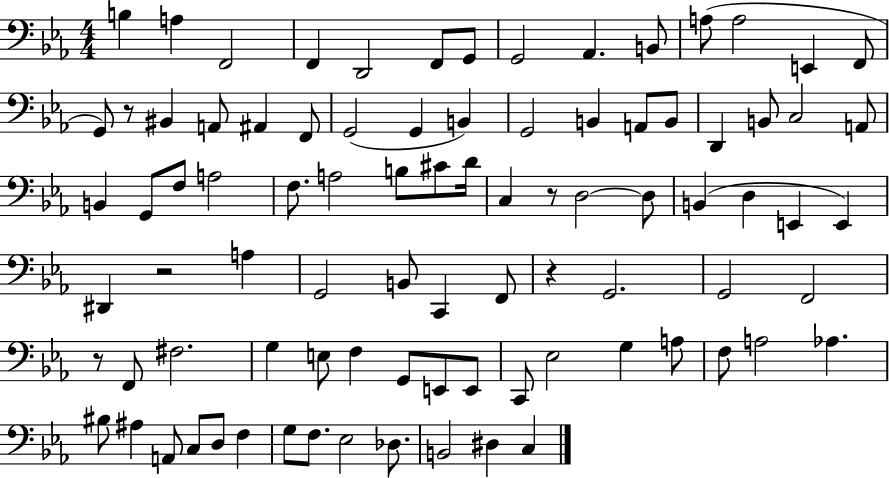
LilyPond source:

{
  \clef bass
  \numericTimeSignature
  \time 4/4
  \key ees \major
  b4 a4 f,2 | f,4 d,2 f,8 g,8 | g,2 aes,4. b,8 | a8( a2 e,4 f,8 | \break g,8) r8 bis,4 a,8 ais,4 f,8 | g,2( g,4 b,4) | g,2 b,4 a,8 b,8 | d,4 b,8 c2 a,8 | \break b,4 g,8 f8 a2 | f8. a2 b8 cis'8 d'16 | c4 r8 d2~ d8 | b,4( d4 e,4 e,4) | \break dis,4 r2 a4 | g,2 b,8 c,4 f,8 | r4 g,2. | g,2 f,2 | \break r8 f,8 fis2. | g4 e8 f4 g,8 e,8 e,8 | c,8 ees2 g4 a8 | f8 a2 aes4. | \break bis8 ais4 a,8 c8 d8 f4 | g8 f8. ees2 des8. | b,2 dis4 c4 | \bar "|."
}